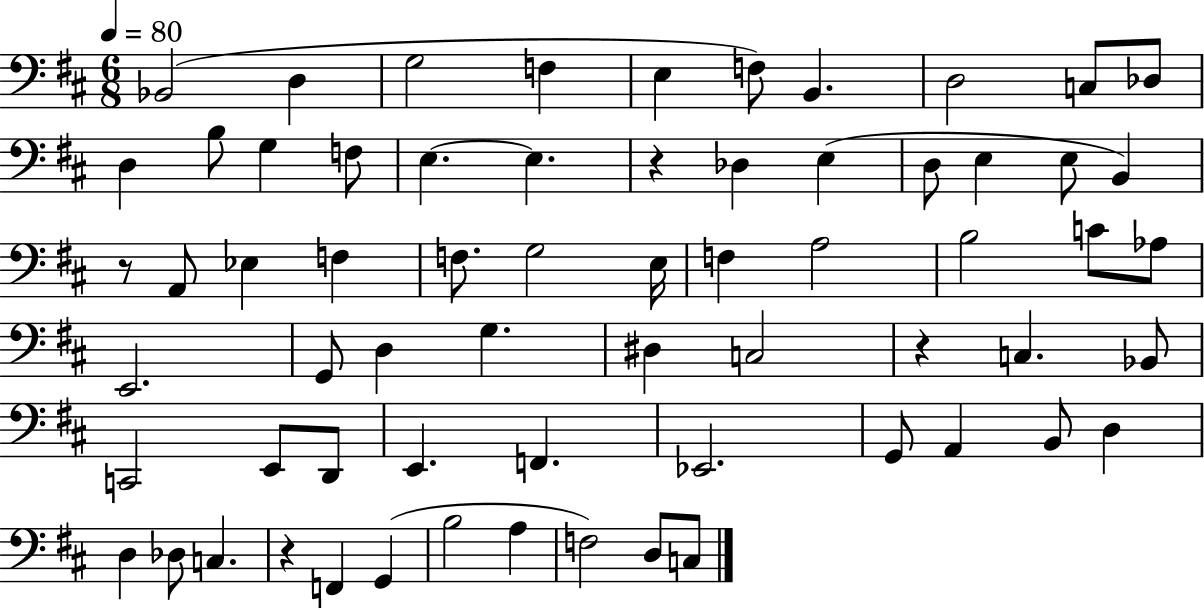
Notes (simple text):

Bb2/h D3/q G3/h F3/q E3/q F3/e B2/q. D3/h C3/e Db3/e D3/q B3/e G3/q F3/e E3/q. E3/q. R/q Db3/q E3/q D3/e E3/q E3/e B2/q R/e A2/e Eb3/q F3/q F3/e. G3/h E3/s F3/q A3/h B3/h C4/e Ab3/e E2/h. G2/e D3/q G3/q. D#3/q C3/h R/q C3/q. Bb2/e C2/h E2/e D2/e E2/q. F2/q. Eb2/h. G2/e A2/q B2/e D3/q D3/q Db3/e C3/q. R/q F2/q G2/q B3/h A3/q F3/h D3/e C3/e